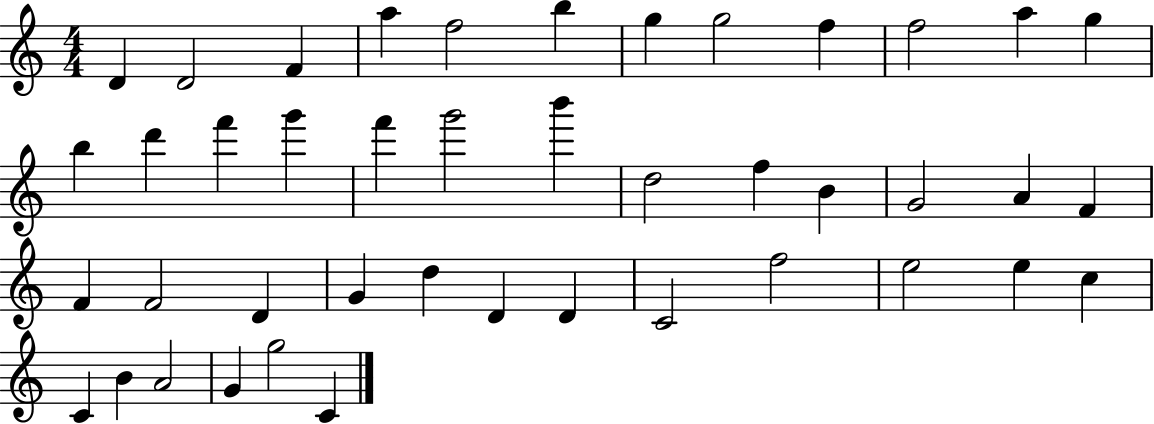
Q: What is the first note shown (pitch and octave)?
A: D4